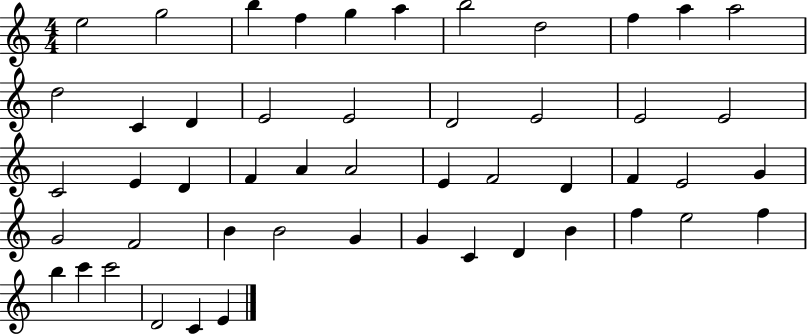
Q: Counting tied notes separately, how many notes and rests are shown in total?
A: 50